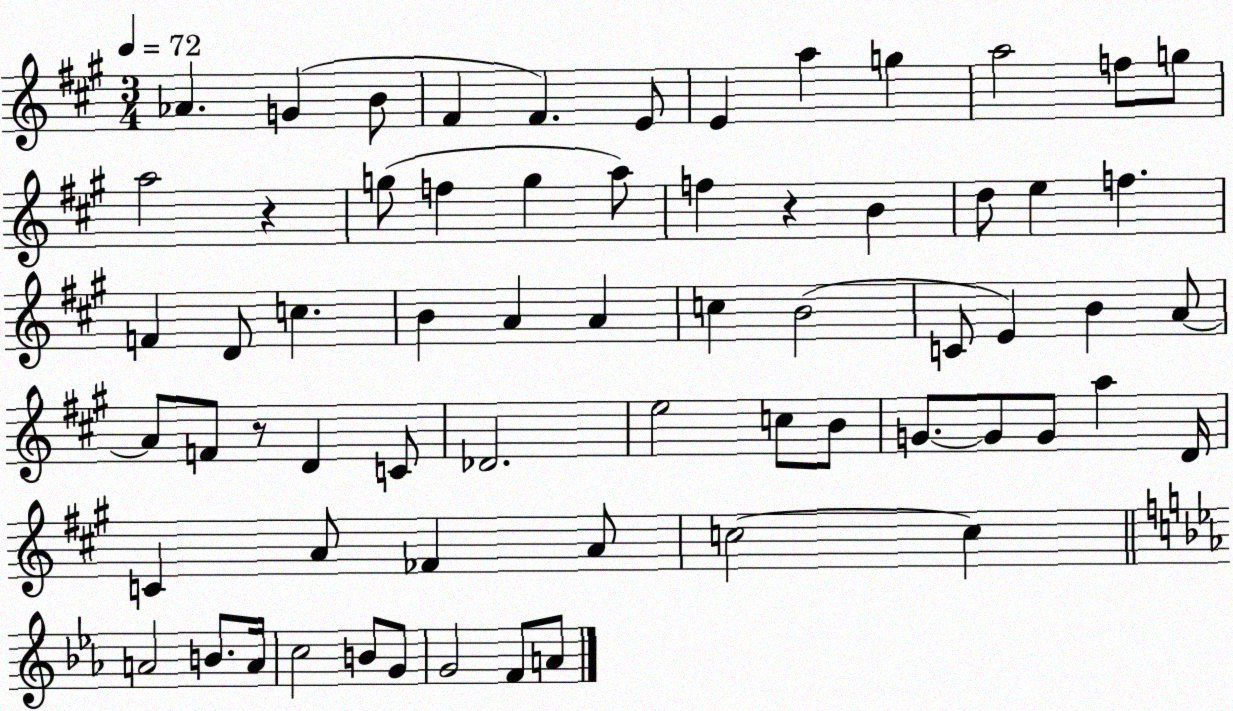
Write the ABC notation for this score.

X:1
T:
M:3/4
L:1/8
Q:1/4=72
K:A
_A3 (=G2 B | F2 F3) E | E2 a2 =g2 | a4 =f =g |
a4 z2 | (=g =f2 =g2 a) | =f2 z2 B2 | d e2 =f3 |
=F2 D =c3 | B2 A2 A2 | =c2 (B4 | =C E2) B2 A- |
A =F z D2 =C | _D6 | e4 =c B | =G3/2- =G =G a2 D/2 |
=C2 A _F2 A | =c4- =c2 ||
K:Eb
=A4 =B3/2 =A/2 | c4 =B G | G4 F =A |]